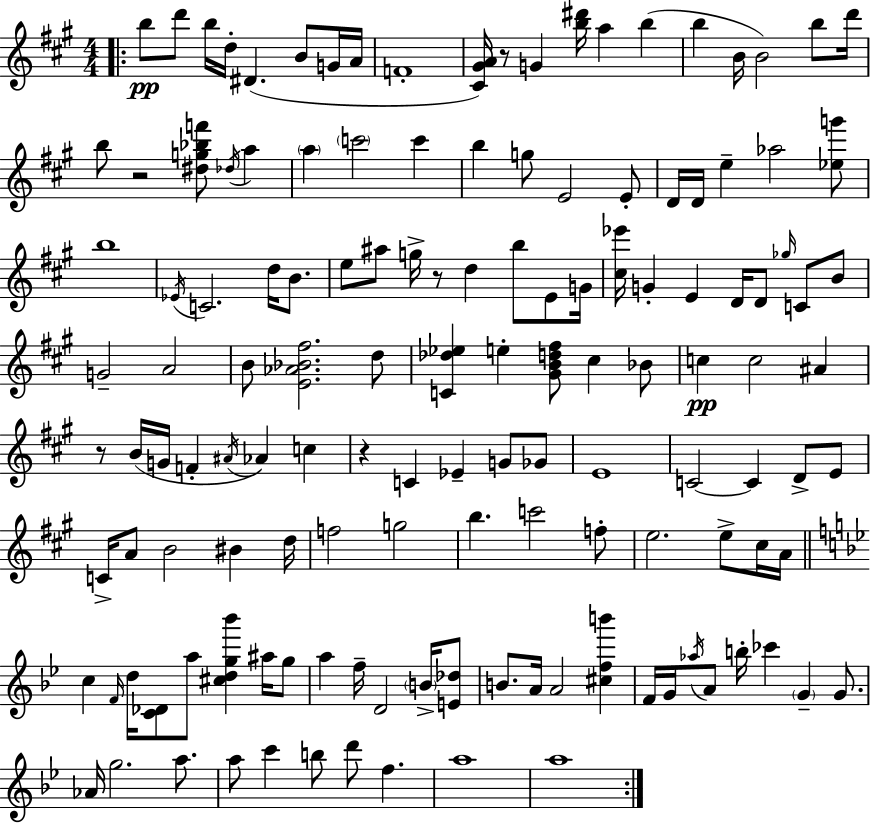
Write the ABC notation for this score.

X:1
T:
M:4/4
L:1/8
K:A
|: !pp!b d' b/2 .d/2 (^D3 B =G/2 A/2 | .=F8 | [CGA]/2) z =G2 [b^d']/2 a2 (b2 | b2 B/2 B4) b d'/2 |
b z4 [^d=g_b=f'] {/_d/2} a2 | a2 =c'4 =c'2 | b2 =g E4 .E | D/2 D/2 !tenuto!e2 _a4 [_e=g'] |
b8 | {/_E/2} =C6 d/2 B3/2 | e ^a !accent!=g/2 z d2 b E =G/2 | [c_e']/2 .=G2 =E2 D/2 D {_g/2} =C B |
!tenuto!=G4 A4 | B [E_A_Bf]6 d | [=C_d_e]2 .=e2 [GB=df] ^c2 _B | !pp!=c2 =c4 ^A2 |
z (B/2 =G/2 .=F2 {/^A/2} _A2) =c2 | z2 =C2 !tenuto!_E2 =G _G | E8 | =C4- =C2 !accent!D E |
!accent!=C/2 A B4 ^B2 d/2 | =f4 =g4 | b3 =c'4 .=f | e6 !accent!e c/2 A/2 ||
K:Bb
c2 {F/2} d/2 [C_D] a [^c=dgb']2 ^a/2 g | a2 !tenuto!f/2 D4 !accent!=B/2 [=E_d] | =B3/2 A/2 A4 [^cf=b']2 | F/2 G/2 {/_a/2} =A .=b/2 _c'2 !tenuto!G2 G3/2 |
_A/2 g6 =a3/2 | a c'2 =b d' f3 | a8 | a8 :|